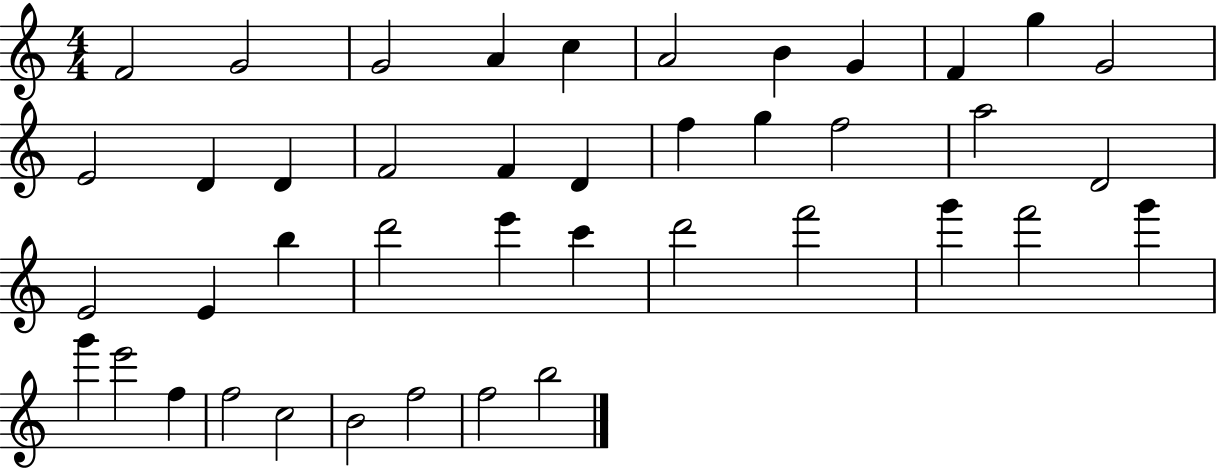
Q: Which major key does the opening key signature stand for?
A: C major